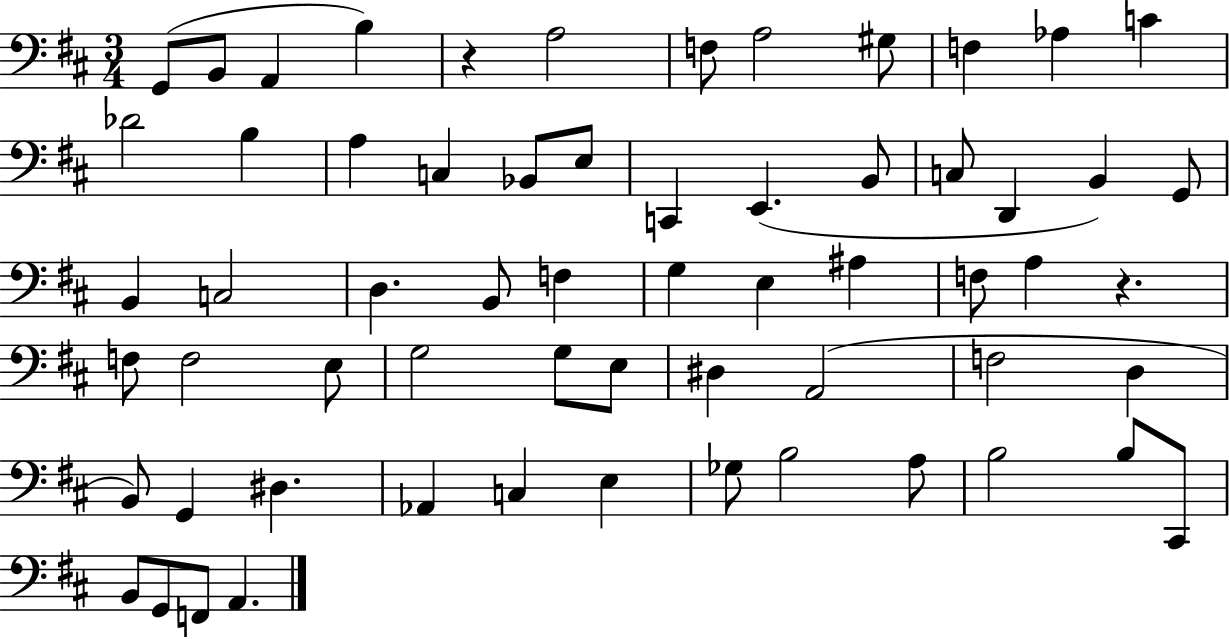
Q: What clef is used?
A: bass